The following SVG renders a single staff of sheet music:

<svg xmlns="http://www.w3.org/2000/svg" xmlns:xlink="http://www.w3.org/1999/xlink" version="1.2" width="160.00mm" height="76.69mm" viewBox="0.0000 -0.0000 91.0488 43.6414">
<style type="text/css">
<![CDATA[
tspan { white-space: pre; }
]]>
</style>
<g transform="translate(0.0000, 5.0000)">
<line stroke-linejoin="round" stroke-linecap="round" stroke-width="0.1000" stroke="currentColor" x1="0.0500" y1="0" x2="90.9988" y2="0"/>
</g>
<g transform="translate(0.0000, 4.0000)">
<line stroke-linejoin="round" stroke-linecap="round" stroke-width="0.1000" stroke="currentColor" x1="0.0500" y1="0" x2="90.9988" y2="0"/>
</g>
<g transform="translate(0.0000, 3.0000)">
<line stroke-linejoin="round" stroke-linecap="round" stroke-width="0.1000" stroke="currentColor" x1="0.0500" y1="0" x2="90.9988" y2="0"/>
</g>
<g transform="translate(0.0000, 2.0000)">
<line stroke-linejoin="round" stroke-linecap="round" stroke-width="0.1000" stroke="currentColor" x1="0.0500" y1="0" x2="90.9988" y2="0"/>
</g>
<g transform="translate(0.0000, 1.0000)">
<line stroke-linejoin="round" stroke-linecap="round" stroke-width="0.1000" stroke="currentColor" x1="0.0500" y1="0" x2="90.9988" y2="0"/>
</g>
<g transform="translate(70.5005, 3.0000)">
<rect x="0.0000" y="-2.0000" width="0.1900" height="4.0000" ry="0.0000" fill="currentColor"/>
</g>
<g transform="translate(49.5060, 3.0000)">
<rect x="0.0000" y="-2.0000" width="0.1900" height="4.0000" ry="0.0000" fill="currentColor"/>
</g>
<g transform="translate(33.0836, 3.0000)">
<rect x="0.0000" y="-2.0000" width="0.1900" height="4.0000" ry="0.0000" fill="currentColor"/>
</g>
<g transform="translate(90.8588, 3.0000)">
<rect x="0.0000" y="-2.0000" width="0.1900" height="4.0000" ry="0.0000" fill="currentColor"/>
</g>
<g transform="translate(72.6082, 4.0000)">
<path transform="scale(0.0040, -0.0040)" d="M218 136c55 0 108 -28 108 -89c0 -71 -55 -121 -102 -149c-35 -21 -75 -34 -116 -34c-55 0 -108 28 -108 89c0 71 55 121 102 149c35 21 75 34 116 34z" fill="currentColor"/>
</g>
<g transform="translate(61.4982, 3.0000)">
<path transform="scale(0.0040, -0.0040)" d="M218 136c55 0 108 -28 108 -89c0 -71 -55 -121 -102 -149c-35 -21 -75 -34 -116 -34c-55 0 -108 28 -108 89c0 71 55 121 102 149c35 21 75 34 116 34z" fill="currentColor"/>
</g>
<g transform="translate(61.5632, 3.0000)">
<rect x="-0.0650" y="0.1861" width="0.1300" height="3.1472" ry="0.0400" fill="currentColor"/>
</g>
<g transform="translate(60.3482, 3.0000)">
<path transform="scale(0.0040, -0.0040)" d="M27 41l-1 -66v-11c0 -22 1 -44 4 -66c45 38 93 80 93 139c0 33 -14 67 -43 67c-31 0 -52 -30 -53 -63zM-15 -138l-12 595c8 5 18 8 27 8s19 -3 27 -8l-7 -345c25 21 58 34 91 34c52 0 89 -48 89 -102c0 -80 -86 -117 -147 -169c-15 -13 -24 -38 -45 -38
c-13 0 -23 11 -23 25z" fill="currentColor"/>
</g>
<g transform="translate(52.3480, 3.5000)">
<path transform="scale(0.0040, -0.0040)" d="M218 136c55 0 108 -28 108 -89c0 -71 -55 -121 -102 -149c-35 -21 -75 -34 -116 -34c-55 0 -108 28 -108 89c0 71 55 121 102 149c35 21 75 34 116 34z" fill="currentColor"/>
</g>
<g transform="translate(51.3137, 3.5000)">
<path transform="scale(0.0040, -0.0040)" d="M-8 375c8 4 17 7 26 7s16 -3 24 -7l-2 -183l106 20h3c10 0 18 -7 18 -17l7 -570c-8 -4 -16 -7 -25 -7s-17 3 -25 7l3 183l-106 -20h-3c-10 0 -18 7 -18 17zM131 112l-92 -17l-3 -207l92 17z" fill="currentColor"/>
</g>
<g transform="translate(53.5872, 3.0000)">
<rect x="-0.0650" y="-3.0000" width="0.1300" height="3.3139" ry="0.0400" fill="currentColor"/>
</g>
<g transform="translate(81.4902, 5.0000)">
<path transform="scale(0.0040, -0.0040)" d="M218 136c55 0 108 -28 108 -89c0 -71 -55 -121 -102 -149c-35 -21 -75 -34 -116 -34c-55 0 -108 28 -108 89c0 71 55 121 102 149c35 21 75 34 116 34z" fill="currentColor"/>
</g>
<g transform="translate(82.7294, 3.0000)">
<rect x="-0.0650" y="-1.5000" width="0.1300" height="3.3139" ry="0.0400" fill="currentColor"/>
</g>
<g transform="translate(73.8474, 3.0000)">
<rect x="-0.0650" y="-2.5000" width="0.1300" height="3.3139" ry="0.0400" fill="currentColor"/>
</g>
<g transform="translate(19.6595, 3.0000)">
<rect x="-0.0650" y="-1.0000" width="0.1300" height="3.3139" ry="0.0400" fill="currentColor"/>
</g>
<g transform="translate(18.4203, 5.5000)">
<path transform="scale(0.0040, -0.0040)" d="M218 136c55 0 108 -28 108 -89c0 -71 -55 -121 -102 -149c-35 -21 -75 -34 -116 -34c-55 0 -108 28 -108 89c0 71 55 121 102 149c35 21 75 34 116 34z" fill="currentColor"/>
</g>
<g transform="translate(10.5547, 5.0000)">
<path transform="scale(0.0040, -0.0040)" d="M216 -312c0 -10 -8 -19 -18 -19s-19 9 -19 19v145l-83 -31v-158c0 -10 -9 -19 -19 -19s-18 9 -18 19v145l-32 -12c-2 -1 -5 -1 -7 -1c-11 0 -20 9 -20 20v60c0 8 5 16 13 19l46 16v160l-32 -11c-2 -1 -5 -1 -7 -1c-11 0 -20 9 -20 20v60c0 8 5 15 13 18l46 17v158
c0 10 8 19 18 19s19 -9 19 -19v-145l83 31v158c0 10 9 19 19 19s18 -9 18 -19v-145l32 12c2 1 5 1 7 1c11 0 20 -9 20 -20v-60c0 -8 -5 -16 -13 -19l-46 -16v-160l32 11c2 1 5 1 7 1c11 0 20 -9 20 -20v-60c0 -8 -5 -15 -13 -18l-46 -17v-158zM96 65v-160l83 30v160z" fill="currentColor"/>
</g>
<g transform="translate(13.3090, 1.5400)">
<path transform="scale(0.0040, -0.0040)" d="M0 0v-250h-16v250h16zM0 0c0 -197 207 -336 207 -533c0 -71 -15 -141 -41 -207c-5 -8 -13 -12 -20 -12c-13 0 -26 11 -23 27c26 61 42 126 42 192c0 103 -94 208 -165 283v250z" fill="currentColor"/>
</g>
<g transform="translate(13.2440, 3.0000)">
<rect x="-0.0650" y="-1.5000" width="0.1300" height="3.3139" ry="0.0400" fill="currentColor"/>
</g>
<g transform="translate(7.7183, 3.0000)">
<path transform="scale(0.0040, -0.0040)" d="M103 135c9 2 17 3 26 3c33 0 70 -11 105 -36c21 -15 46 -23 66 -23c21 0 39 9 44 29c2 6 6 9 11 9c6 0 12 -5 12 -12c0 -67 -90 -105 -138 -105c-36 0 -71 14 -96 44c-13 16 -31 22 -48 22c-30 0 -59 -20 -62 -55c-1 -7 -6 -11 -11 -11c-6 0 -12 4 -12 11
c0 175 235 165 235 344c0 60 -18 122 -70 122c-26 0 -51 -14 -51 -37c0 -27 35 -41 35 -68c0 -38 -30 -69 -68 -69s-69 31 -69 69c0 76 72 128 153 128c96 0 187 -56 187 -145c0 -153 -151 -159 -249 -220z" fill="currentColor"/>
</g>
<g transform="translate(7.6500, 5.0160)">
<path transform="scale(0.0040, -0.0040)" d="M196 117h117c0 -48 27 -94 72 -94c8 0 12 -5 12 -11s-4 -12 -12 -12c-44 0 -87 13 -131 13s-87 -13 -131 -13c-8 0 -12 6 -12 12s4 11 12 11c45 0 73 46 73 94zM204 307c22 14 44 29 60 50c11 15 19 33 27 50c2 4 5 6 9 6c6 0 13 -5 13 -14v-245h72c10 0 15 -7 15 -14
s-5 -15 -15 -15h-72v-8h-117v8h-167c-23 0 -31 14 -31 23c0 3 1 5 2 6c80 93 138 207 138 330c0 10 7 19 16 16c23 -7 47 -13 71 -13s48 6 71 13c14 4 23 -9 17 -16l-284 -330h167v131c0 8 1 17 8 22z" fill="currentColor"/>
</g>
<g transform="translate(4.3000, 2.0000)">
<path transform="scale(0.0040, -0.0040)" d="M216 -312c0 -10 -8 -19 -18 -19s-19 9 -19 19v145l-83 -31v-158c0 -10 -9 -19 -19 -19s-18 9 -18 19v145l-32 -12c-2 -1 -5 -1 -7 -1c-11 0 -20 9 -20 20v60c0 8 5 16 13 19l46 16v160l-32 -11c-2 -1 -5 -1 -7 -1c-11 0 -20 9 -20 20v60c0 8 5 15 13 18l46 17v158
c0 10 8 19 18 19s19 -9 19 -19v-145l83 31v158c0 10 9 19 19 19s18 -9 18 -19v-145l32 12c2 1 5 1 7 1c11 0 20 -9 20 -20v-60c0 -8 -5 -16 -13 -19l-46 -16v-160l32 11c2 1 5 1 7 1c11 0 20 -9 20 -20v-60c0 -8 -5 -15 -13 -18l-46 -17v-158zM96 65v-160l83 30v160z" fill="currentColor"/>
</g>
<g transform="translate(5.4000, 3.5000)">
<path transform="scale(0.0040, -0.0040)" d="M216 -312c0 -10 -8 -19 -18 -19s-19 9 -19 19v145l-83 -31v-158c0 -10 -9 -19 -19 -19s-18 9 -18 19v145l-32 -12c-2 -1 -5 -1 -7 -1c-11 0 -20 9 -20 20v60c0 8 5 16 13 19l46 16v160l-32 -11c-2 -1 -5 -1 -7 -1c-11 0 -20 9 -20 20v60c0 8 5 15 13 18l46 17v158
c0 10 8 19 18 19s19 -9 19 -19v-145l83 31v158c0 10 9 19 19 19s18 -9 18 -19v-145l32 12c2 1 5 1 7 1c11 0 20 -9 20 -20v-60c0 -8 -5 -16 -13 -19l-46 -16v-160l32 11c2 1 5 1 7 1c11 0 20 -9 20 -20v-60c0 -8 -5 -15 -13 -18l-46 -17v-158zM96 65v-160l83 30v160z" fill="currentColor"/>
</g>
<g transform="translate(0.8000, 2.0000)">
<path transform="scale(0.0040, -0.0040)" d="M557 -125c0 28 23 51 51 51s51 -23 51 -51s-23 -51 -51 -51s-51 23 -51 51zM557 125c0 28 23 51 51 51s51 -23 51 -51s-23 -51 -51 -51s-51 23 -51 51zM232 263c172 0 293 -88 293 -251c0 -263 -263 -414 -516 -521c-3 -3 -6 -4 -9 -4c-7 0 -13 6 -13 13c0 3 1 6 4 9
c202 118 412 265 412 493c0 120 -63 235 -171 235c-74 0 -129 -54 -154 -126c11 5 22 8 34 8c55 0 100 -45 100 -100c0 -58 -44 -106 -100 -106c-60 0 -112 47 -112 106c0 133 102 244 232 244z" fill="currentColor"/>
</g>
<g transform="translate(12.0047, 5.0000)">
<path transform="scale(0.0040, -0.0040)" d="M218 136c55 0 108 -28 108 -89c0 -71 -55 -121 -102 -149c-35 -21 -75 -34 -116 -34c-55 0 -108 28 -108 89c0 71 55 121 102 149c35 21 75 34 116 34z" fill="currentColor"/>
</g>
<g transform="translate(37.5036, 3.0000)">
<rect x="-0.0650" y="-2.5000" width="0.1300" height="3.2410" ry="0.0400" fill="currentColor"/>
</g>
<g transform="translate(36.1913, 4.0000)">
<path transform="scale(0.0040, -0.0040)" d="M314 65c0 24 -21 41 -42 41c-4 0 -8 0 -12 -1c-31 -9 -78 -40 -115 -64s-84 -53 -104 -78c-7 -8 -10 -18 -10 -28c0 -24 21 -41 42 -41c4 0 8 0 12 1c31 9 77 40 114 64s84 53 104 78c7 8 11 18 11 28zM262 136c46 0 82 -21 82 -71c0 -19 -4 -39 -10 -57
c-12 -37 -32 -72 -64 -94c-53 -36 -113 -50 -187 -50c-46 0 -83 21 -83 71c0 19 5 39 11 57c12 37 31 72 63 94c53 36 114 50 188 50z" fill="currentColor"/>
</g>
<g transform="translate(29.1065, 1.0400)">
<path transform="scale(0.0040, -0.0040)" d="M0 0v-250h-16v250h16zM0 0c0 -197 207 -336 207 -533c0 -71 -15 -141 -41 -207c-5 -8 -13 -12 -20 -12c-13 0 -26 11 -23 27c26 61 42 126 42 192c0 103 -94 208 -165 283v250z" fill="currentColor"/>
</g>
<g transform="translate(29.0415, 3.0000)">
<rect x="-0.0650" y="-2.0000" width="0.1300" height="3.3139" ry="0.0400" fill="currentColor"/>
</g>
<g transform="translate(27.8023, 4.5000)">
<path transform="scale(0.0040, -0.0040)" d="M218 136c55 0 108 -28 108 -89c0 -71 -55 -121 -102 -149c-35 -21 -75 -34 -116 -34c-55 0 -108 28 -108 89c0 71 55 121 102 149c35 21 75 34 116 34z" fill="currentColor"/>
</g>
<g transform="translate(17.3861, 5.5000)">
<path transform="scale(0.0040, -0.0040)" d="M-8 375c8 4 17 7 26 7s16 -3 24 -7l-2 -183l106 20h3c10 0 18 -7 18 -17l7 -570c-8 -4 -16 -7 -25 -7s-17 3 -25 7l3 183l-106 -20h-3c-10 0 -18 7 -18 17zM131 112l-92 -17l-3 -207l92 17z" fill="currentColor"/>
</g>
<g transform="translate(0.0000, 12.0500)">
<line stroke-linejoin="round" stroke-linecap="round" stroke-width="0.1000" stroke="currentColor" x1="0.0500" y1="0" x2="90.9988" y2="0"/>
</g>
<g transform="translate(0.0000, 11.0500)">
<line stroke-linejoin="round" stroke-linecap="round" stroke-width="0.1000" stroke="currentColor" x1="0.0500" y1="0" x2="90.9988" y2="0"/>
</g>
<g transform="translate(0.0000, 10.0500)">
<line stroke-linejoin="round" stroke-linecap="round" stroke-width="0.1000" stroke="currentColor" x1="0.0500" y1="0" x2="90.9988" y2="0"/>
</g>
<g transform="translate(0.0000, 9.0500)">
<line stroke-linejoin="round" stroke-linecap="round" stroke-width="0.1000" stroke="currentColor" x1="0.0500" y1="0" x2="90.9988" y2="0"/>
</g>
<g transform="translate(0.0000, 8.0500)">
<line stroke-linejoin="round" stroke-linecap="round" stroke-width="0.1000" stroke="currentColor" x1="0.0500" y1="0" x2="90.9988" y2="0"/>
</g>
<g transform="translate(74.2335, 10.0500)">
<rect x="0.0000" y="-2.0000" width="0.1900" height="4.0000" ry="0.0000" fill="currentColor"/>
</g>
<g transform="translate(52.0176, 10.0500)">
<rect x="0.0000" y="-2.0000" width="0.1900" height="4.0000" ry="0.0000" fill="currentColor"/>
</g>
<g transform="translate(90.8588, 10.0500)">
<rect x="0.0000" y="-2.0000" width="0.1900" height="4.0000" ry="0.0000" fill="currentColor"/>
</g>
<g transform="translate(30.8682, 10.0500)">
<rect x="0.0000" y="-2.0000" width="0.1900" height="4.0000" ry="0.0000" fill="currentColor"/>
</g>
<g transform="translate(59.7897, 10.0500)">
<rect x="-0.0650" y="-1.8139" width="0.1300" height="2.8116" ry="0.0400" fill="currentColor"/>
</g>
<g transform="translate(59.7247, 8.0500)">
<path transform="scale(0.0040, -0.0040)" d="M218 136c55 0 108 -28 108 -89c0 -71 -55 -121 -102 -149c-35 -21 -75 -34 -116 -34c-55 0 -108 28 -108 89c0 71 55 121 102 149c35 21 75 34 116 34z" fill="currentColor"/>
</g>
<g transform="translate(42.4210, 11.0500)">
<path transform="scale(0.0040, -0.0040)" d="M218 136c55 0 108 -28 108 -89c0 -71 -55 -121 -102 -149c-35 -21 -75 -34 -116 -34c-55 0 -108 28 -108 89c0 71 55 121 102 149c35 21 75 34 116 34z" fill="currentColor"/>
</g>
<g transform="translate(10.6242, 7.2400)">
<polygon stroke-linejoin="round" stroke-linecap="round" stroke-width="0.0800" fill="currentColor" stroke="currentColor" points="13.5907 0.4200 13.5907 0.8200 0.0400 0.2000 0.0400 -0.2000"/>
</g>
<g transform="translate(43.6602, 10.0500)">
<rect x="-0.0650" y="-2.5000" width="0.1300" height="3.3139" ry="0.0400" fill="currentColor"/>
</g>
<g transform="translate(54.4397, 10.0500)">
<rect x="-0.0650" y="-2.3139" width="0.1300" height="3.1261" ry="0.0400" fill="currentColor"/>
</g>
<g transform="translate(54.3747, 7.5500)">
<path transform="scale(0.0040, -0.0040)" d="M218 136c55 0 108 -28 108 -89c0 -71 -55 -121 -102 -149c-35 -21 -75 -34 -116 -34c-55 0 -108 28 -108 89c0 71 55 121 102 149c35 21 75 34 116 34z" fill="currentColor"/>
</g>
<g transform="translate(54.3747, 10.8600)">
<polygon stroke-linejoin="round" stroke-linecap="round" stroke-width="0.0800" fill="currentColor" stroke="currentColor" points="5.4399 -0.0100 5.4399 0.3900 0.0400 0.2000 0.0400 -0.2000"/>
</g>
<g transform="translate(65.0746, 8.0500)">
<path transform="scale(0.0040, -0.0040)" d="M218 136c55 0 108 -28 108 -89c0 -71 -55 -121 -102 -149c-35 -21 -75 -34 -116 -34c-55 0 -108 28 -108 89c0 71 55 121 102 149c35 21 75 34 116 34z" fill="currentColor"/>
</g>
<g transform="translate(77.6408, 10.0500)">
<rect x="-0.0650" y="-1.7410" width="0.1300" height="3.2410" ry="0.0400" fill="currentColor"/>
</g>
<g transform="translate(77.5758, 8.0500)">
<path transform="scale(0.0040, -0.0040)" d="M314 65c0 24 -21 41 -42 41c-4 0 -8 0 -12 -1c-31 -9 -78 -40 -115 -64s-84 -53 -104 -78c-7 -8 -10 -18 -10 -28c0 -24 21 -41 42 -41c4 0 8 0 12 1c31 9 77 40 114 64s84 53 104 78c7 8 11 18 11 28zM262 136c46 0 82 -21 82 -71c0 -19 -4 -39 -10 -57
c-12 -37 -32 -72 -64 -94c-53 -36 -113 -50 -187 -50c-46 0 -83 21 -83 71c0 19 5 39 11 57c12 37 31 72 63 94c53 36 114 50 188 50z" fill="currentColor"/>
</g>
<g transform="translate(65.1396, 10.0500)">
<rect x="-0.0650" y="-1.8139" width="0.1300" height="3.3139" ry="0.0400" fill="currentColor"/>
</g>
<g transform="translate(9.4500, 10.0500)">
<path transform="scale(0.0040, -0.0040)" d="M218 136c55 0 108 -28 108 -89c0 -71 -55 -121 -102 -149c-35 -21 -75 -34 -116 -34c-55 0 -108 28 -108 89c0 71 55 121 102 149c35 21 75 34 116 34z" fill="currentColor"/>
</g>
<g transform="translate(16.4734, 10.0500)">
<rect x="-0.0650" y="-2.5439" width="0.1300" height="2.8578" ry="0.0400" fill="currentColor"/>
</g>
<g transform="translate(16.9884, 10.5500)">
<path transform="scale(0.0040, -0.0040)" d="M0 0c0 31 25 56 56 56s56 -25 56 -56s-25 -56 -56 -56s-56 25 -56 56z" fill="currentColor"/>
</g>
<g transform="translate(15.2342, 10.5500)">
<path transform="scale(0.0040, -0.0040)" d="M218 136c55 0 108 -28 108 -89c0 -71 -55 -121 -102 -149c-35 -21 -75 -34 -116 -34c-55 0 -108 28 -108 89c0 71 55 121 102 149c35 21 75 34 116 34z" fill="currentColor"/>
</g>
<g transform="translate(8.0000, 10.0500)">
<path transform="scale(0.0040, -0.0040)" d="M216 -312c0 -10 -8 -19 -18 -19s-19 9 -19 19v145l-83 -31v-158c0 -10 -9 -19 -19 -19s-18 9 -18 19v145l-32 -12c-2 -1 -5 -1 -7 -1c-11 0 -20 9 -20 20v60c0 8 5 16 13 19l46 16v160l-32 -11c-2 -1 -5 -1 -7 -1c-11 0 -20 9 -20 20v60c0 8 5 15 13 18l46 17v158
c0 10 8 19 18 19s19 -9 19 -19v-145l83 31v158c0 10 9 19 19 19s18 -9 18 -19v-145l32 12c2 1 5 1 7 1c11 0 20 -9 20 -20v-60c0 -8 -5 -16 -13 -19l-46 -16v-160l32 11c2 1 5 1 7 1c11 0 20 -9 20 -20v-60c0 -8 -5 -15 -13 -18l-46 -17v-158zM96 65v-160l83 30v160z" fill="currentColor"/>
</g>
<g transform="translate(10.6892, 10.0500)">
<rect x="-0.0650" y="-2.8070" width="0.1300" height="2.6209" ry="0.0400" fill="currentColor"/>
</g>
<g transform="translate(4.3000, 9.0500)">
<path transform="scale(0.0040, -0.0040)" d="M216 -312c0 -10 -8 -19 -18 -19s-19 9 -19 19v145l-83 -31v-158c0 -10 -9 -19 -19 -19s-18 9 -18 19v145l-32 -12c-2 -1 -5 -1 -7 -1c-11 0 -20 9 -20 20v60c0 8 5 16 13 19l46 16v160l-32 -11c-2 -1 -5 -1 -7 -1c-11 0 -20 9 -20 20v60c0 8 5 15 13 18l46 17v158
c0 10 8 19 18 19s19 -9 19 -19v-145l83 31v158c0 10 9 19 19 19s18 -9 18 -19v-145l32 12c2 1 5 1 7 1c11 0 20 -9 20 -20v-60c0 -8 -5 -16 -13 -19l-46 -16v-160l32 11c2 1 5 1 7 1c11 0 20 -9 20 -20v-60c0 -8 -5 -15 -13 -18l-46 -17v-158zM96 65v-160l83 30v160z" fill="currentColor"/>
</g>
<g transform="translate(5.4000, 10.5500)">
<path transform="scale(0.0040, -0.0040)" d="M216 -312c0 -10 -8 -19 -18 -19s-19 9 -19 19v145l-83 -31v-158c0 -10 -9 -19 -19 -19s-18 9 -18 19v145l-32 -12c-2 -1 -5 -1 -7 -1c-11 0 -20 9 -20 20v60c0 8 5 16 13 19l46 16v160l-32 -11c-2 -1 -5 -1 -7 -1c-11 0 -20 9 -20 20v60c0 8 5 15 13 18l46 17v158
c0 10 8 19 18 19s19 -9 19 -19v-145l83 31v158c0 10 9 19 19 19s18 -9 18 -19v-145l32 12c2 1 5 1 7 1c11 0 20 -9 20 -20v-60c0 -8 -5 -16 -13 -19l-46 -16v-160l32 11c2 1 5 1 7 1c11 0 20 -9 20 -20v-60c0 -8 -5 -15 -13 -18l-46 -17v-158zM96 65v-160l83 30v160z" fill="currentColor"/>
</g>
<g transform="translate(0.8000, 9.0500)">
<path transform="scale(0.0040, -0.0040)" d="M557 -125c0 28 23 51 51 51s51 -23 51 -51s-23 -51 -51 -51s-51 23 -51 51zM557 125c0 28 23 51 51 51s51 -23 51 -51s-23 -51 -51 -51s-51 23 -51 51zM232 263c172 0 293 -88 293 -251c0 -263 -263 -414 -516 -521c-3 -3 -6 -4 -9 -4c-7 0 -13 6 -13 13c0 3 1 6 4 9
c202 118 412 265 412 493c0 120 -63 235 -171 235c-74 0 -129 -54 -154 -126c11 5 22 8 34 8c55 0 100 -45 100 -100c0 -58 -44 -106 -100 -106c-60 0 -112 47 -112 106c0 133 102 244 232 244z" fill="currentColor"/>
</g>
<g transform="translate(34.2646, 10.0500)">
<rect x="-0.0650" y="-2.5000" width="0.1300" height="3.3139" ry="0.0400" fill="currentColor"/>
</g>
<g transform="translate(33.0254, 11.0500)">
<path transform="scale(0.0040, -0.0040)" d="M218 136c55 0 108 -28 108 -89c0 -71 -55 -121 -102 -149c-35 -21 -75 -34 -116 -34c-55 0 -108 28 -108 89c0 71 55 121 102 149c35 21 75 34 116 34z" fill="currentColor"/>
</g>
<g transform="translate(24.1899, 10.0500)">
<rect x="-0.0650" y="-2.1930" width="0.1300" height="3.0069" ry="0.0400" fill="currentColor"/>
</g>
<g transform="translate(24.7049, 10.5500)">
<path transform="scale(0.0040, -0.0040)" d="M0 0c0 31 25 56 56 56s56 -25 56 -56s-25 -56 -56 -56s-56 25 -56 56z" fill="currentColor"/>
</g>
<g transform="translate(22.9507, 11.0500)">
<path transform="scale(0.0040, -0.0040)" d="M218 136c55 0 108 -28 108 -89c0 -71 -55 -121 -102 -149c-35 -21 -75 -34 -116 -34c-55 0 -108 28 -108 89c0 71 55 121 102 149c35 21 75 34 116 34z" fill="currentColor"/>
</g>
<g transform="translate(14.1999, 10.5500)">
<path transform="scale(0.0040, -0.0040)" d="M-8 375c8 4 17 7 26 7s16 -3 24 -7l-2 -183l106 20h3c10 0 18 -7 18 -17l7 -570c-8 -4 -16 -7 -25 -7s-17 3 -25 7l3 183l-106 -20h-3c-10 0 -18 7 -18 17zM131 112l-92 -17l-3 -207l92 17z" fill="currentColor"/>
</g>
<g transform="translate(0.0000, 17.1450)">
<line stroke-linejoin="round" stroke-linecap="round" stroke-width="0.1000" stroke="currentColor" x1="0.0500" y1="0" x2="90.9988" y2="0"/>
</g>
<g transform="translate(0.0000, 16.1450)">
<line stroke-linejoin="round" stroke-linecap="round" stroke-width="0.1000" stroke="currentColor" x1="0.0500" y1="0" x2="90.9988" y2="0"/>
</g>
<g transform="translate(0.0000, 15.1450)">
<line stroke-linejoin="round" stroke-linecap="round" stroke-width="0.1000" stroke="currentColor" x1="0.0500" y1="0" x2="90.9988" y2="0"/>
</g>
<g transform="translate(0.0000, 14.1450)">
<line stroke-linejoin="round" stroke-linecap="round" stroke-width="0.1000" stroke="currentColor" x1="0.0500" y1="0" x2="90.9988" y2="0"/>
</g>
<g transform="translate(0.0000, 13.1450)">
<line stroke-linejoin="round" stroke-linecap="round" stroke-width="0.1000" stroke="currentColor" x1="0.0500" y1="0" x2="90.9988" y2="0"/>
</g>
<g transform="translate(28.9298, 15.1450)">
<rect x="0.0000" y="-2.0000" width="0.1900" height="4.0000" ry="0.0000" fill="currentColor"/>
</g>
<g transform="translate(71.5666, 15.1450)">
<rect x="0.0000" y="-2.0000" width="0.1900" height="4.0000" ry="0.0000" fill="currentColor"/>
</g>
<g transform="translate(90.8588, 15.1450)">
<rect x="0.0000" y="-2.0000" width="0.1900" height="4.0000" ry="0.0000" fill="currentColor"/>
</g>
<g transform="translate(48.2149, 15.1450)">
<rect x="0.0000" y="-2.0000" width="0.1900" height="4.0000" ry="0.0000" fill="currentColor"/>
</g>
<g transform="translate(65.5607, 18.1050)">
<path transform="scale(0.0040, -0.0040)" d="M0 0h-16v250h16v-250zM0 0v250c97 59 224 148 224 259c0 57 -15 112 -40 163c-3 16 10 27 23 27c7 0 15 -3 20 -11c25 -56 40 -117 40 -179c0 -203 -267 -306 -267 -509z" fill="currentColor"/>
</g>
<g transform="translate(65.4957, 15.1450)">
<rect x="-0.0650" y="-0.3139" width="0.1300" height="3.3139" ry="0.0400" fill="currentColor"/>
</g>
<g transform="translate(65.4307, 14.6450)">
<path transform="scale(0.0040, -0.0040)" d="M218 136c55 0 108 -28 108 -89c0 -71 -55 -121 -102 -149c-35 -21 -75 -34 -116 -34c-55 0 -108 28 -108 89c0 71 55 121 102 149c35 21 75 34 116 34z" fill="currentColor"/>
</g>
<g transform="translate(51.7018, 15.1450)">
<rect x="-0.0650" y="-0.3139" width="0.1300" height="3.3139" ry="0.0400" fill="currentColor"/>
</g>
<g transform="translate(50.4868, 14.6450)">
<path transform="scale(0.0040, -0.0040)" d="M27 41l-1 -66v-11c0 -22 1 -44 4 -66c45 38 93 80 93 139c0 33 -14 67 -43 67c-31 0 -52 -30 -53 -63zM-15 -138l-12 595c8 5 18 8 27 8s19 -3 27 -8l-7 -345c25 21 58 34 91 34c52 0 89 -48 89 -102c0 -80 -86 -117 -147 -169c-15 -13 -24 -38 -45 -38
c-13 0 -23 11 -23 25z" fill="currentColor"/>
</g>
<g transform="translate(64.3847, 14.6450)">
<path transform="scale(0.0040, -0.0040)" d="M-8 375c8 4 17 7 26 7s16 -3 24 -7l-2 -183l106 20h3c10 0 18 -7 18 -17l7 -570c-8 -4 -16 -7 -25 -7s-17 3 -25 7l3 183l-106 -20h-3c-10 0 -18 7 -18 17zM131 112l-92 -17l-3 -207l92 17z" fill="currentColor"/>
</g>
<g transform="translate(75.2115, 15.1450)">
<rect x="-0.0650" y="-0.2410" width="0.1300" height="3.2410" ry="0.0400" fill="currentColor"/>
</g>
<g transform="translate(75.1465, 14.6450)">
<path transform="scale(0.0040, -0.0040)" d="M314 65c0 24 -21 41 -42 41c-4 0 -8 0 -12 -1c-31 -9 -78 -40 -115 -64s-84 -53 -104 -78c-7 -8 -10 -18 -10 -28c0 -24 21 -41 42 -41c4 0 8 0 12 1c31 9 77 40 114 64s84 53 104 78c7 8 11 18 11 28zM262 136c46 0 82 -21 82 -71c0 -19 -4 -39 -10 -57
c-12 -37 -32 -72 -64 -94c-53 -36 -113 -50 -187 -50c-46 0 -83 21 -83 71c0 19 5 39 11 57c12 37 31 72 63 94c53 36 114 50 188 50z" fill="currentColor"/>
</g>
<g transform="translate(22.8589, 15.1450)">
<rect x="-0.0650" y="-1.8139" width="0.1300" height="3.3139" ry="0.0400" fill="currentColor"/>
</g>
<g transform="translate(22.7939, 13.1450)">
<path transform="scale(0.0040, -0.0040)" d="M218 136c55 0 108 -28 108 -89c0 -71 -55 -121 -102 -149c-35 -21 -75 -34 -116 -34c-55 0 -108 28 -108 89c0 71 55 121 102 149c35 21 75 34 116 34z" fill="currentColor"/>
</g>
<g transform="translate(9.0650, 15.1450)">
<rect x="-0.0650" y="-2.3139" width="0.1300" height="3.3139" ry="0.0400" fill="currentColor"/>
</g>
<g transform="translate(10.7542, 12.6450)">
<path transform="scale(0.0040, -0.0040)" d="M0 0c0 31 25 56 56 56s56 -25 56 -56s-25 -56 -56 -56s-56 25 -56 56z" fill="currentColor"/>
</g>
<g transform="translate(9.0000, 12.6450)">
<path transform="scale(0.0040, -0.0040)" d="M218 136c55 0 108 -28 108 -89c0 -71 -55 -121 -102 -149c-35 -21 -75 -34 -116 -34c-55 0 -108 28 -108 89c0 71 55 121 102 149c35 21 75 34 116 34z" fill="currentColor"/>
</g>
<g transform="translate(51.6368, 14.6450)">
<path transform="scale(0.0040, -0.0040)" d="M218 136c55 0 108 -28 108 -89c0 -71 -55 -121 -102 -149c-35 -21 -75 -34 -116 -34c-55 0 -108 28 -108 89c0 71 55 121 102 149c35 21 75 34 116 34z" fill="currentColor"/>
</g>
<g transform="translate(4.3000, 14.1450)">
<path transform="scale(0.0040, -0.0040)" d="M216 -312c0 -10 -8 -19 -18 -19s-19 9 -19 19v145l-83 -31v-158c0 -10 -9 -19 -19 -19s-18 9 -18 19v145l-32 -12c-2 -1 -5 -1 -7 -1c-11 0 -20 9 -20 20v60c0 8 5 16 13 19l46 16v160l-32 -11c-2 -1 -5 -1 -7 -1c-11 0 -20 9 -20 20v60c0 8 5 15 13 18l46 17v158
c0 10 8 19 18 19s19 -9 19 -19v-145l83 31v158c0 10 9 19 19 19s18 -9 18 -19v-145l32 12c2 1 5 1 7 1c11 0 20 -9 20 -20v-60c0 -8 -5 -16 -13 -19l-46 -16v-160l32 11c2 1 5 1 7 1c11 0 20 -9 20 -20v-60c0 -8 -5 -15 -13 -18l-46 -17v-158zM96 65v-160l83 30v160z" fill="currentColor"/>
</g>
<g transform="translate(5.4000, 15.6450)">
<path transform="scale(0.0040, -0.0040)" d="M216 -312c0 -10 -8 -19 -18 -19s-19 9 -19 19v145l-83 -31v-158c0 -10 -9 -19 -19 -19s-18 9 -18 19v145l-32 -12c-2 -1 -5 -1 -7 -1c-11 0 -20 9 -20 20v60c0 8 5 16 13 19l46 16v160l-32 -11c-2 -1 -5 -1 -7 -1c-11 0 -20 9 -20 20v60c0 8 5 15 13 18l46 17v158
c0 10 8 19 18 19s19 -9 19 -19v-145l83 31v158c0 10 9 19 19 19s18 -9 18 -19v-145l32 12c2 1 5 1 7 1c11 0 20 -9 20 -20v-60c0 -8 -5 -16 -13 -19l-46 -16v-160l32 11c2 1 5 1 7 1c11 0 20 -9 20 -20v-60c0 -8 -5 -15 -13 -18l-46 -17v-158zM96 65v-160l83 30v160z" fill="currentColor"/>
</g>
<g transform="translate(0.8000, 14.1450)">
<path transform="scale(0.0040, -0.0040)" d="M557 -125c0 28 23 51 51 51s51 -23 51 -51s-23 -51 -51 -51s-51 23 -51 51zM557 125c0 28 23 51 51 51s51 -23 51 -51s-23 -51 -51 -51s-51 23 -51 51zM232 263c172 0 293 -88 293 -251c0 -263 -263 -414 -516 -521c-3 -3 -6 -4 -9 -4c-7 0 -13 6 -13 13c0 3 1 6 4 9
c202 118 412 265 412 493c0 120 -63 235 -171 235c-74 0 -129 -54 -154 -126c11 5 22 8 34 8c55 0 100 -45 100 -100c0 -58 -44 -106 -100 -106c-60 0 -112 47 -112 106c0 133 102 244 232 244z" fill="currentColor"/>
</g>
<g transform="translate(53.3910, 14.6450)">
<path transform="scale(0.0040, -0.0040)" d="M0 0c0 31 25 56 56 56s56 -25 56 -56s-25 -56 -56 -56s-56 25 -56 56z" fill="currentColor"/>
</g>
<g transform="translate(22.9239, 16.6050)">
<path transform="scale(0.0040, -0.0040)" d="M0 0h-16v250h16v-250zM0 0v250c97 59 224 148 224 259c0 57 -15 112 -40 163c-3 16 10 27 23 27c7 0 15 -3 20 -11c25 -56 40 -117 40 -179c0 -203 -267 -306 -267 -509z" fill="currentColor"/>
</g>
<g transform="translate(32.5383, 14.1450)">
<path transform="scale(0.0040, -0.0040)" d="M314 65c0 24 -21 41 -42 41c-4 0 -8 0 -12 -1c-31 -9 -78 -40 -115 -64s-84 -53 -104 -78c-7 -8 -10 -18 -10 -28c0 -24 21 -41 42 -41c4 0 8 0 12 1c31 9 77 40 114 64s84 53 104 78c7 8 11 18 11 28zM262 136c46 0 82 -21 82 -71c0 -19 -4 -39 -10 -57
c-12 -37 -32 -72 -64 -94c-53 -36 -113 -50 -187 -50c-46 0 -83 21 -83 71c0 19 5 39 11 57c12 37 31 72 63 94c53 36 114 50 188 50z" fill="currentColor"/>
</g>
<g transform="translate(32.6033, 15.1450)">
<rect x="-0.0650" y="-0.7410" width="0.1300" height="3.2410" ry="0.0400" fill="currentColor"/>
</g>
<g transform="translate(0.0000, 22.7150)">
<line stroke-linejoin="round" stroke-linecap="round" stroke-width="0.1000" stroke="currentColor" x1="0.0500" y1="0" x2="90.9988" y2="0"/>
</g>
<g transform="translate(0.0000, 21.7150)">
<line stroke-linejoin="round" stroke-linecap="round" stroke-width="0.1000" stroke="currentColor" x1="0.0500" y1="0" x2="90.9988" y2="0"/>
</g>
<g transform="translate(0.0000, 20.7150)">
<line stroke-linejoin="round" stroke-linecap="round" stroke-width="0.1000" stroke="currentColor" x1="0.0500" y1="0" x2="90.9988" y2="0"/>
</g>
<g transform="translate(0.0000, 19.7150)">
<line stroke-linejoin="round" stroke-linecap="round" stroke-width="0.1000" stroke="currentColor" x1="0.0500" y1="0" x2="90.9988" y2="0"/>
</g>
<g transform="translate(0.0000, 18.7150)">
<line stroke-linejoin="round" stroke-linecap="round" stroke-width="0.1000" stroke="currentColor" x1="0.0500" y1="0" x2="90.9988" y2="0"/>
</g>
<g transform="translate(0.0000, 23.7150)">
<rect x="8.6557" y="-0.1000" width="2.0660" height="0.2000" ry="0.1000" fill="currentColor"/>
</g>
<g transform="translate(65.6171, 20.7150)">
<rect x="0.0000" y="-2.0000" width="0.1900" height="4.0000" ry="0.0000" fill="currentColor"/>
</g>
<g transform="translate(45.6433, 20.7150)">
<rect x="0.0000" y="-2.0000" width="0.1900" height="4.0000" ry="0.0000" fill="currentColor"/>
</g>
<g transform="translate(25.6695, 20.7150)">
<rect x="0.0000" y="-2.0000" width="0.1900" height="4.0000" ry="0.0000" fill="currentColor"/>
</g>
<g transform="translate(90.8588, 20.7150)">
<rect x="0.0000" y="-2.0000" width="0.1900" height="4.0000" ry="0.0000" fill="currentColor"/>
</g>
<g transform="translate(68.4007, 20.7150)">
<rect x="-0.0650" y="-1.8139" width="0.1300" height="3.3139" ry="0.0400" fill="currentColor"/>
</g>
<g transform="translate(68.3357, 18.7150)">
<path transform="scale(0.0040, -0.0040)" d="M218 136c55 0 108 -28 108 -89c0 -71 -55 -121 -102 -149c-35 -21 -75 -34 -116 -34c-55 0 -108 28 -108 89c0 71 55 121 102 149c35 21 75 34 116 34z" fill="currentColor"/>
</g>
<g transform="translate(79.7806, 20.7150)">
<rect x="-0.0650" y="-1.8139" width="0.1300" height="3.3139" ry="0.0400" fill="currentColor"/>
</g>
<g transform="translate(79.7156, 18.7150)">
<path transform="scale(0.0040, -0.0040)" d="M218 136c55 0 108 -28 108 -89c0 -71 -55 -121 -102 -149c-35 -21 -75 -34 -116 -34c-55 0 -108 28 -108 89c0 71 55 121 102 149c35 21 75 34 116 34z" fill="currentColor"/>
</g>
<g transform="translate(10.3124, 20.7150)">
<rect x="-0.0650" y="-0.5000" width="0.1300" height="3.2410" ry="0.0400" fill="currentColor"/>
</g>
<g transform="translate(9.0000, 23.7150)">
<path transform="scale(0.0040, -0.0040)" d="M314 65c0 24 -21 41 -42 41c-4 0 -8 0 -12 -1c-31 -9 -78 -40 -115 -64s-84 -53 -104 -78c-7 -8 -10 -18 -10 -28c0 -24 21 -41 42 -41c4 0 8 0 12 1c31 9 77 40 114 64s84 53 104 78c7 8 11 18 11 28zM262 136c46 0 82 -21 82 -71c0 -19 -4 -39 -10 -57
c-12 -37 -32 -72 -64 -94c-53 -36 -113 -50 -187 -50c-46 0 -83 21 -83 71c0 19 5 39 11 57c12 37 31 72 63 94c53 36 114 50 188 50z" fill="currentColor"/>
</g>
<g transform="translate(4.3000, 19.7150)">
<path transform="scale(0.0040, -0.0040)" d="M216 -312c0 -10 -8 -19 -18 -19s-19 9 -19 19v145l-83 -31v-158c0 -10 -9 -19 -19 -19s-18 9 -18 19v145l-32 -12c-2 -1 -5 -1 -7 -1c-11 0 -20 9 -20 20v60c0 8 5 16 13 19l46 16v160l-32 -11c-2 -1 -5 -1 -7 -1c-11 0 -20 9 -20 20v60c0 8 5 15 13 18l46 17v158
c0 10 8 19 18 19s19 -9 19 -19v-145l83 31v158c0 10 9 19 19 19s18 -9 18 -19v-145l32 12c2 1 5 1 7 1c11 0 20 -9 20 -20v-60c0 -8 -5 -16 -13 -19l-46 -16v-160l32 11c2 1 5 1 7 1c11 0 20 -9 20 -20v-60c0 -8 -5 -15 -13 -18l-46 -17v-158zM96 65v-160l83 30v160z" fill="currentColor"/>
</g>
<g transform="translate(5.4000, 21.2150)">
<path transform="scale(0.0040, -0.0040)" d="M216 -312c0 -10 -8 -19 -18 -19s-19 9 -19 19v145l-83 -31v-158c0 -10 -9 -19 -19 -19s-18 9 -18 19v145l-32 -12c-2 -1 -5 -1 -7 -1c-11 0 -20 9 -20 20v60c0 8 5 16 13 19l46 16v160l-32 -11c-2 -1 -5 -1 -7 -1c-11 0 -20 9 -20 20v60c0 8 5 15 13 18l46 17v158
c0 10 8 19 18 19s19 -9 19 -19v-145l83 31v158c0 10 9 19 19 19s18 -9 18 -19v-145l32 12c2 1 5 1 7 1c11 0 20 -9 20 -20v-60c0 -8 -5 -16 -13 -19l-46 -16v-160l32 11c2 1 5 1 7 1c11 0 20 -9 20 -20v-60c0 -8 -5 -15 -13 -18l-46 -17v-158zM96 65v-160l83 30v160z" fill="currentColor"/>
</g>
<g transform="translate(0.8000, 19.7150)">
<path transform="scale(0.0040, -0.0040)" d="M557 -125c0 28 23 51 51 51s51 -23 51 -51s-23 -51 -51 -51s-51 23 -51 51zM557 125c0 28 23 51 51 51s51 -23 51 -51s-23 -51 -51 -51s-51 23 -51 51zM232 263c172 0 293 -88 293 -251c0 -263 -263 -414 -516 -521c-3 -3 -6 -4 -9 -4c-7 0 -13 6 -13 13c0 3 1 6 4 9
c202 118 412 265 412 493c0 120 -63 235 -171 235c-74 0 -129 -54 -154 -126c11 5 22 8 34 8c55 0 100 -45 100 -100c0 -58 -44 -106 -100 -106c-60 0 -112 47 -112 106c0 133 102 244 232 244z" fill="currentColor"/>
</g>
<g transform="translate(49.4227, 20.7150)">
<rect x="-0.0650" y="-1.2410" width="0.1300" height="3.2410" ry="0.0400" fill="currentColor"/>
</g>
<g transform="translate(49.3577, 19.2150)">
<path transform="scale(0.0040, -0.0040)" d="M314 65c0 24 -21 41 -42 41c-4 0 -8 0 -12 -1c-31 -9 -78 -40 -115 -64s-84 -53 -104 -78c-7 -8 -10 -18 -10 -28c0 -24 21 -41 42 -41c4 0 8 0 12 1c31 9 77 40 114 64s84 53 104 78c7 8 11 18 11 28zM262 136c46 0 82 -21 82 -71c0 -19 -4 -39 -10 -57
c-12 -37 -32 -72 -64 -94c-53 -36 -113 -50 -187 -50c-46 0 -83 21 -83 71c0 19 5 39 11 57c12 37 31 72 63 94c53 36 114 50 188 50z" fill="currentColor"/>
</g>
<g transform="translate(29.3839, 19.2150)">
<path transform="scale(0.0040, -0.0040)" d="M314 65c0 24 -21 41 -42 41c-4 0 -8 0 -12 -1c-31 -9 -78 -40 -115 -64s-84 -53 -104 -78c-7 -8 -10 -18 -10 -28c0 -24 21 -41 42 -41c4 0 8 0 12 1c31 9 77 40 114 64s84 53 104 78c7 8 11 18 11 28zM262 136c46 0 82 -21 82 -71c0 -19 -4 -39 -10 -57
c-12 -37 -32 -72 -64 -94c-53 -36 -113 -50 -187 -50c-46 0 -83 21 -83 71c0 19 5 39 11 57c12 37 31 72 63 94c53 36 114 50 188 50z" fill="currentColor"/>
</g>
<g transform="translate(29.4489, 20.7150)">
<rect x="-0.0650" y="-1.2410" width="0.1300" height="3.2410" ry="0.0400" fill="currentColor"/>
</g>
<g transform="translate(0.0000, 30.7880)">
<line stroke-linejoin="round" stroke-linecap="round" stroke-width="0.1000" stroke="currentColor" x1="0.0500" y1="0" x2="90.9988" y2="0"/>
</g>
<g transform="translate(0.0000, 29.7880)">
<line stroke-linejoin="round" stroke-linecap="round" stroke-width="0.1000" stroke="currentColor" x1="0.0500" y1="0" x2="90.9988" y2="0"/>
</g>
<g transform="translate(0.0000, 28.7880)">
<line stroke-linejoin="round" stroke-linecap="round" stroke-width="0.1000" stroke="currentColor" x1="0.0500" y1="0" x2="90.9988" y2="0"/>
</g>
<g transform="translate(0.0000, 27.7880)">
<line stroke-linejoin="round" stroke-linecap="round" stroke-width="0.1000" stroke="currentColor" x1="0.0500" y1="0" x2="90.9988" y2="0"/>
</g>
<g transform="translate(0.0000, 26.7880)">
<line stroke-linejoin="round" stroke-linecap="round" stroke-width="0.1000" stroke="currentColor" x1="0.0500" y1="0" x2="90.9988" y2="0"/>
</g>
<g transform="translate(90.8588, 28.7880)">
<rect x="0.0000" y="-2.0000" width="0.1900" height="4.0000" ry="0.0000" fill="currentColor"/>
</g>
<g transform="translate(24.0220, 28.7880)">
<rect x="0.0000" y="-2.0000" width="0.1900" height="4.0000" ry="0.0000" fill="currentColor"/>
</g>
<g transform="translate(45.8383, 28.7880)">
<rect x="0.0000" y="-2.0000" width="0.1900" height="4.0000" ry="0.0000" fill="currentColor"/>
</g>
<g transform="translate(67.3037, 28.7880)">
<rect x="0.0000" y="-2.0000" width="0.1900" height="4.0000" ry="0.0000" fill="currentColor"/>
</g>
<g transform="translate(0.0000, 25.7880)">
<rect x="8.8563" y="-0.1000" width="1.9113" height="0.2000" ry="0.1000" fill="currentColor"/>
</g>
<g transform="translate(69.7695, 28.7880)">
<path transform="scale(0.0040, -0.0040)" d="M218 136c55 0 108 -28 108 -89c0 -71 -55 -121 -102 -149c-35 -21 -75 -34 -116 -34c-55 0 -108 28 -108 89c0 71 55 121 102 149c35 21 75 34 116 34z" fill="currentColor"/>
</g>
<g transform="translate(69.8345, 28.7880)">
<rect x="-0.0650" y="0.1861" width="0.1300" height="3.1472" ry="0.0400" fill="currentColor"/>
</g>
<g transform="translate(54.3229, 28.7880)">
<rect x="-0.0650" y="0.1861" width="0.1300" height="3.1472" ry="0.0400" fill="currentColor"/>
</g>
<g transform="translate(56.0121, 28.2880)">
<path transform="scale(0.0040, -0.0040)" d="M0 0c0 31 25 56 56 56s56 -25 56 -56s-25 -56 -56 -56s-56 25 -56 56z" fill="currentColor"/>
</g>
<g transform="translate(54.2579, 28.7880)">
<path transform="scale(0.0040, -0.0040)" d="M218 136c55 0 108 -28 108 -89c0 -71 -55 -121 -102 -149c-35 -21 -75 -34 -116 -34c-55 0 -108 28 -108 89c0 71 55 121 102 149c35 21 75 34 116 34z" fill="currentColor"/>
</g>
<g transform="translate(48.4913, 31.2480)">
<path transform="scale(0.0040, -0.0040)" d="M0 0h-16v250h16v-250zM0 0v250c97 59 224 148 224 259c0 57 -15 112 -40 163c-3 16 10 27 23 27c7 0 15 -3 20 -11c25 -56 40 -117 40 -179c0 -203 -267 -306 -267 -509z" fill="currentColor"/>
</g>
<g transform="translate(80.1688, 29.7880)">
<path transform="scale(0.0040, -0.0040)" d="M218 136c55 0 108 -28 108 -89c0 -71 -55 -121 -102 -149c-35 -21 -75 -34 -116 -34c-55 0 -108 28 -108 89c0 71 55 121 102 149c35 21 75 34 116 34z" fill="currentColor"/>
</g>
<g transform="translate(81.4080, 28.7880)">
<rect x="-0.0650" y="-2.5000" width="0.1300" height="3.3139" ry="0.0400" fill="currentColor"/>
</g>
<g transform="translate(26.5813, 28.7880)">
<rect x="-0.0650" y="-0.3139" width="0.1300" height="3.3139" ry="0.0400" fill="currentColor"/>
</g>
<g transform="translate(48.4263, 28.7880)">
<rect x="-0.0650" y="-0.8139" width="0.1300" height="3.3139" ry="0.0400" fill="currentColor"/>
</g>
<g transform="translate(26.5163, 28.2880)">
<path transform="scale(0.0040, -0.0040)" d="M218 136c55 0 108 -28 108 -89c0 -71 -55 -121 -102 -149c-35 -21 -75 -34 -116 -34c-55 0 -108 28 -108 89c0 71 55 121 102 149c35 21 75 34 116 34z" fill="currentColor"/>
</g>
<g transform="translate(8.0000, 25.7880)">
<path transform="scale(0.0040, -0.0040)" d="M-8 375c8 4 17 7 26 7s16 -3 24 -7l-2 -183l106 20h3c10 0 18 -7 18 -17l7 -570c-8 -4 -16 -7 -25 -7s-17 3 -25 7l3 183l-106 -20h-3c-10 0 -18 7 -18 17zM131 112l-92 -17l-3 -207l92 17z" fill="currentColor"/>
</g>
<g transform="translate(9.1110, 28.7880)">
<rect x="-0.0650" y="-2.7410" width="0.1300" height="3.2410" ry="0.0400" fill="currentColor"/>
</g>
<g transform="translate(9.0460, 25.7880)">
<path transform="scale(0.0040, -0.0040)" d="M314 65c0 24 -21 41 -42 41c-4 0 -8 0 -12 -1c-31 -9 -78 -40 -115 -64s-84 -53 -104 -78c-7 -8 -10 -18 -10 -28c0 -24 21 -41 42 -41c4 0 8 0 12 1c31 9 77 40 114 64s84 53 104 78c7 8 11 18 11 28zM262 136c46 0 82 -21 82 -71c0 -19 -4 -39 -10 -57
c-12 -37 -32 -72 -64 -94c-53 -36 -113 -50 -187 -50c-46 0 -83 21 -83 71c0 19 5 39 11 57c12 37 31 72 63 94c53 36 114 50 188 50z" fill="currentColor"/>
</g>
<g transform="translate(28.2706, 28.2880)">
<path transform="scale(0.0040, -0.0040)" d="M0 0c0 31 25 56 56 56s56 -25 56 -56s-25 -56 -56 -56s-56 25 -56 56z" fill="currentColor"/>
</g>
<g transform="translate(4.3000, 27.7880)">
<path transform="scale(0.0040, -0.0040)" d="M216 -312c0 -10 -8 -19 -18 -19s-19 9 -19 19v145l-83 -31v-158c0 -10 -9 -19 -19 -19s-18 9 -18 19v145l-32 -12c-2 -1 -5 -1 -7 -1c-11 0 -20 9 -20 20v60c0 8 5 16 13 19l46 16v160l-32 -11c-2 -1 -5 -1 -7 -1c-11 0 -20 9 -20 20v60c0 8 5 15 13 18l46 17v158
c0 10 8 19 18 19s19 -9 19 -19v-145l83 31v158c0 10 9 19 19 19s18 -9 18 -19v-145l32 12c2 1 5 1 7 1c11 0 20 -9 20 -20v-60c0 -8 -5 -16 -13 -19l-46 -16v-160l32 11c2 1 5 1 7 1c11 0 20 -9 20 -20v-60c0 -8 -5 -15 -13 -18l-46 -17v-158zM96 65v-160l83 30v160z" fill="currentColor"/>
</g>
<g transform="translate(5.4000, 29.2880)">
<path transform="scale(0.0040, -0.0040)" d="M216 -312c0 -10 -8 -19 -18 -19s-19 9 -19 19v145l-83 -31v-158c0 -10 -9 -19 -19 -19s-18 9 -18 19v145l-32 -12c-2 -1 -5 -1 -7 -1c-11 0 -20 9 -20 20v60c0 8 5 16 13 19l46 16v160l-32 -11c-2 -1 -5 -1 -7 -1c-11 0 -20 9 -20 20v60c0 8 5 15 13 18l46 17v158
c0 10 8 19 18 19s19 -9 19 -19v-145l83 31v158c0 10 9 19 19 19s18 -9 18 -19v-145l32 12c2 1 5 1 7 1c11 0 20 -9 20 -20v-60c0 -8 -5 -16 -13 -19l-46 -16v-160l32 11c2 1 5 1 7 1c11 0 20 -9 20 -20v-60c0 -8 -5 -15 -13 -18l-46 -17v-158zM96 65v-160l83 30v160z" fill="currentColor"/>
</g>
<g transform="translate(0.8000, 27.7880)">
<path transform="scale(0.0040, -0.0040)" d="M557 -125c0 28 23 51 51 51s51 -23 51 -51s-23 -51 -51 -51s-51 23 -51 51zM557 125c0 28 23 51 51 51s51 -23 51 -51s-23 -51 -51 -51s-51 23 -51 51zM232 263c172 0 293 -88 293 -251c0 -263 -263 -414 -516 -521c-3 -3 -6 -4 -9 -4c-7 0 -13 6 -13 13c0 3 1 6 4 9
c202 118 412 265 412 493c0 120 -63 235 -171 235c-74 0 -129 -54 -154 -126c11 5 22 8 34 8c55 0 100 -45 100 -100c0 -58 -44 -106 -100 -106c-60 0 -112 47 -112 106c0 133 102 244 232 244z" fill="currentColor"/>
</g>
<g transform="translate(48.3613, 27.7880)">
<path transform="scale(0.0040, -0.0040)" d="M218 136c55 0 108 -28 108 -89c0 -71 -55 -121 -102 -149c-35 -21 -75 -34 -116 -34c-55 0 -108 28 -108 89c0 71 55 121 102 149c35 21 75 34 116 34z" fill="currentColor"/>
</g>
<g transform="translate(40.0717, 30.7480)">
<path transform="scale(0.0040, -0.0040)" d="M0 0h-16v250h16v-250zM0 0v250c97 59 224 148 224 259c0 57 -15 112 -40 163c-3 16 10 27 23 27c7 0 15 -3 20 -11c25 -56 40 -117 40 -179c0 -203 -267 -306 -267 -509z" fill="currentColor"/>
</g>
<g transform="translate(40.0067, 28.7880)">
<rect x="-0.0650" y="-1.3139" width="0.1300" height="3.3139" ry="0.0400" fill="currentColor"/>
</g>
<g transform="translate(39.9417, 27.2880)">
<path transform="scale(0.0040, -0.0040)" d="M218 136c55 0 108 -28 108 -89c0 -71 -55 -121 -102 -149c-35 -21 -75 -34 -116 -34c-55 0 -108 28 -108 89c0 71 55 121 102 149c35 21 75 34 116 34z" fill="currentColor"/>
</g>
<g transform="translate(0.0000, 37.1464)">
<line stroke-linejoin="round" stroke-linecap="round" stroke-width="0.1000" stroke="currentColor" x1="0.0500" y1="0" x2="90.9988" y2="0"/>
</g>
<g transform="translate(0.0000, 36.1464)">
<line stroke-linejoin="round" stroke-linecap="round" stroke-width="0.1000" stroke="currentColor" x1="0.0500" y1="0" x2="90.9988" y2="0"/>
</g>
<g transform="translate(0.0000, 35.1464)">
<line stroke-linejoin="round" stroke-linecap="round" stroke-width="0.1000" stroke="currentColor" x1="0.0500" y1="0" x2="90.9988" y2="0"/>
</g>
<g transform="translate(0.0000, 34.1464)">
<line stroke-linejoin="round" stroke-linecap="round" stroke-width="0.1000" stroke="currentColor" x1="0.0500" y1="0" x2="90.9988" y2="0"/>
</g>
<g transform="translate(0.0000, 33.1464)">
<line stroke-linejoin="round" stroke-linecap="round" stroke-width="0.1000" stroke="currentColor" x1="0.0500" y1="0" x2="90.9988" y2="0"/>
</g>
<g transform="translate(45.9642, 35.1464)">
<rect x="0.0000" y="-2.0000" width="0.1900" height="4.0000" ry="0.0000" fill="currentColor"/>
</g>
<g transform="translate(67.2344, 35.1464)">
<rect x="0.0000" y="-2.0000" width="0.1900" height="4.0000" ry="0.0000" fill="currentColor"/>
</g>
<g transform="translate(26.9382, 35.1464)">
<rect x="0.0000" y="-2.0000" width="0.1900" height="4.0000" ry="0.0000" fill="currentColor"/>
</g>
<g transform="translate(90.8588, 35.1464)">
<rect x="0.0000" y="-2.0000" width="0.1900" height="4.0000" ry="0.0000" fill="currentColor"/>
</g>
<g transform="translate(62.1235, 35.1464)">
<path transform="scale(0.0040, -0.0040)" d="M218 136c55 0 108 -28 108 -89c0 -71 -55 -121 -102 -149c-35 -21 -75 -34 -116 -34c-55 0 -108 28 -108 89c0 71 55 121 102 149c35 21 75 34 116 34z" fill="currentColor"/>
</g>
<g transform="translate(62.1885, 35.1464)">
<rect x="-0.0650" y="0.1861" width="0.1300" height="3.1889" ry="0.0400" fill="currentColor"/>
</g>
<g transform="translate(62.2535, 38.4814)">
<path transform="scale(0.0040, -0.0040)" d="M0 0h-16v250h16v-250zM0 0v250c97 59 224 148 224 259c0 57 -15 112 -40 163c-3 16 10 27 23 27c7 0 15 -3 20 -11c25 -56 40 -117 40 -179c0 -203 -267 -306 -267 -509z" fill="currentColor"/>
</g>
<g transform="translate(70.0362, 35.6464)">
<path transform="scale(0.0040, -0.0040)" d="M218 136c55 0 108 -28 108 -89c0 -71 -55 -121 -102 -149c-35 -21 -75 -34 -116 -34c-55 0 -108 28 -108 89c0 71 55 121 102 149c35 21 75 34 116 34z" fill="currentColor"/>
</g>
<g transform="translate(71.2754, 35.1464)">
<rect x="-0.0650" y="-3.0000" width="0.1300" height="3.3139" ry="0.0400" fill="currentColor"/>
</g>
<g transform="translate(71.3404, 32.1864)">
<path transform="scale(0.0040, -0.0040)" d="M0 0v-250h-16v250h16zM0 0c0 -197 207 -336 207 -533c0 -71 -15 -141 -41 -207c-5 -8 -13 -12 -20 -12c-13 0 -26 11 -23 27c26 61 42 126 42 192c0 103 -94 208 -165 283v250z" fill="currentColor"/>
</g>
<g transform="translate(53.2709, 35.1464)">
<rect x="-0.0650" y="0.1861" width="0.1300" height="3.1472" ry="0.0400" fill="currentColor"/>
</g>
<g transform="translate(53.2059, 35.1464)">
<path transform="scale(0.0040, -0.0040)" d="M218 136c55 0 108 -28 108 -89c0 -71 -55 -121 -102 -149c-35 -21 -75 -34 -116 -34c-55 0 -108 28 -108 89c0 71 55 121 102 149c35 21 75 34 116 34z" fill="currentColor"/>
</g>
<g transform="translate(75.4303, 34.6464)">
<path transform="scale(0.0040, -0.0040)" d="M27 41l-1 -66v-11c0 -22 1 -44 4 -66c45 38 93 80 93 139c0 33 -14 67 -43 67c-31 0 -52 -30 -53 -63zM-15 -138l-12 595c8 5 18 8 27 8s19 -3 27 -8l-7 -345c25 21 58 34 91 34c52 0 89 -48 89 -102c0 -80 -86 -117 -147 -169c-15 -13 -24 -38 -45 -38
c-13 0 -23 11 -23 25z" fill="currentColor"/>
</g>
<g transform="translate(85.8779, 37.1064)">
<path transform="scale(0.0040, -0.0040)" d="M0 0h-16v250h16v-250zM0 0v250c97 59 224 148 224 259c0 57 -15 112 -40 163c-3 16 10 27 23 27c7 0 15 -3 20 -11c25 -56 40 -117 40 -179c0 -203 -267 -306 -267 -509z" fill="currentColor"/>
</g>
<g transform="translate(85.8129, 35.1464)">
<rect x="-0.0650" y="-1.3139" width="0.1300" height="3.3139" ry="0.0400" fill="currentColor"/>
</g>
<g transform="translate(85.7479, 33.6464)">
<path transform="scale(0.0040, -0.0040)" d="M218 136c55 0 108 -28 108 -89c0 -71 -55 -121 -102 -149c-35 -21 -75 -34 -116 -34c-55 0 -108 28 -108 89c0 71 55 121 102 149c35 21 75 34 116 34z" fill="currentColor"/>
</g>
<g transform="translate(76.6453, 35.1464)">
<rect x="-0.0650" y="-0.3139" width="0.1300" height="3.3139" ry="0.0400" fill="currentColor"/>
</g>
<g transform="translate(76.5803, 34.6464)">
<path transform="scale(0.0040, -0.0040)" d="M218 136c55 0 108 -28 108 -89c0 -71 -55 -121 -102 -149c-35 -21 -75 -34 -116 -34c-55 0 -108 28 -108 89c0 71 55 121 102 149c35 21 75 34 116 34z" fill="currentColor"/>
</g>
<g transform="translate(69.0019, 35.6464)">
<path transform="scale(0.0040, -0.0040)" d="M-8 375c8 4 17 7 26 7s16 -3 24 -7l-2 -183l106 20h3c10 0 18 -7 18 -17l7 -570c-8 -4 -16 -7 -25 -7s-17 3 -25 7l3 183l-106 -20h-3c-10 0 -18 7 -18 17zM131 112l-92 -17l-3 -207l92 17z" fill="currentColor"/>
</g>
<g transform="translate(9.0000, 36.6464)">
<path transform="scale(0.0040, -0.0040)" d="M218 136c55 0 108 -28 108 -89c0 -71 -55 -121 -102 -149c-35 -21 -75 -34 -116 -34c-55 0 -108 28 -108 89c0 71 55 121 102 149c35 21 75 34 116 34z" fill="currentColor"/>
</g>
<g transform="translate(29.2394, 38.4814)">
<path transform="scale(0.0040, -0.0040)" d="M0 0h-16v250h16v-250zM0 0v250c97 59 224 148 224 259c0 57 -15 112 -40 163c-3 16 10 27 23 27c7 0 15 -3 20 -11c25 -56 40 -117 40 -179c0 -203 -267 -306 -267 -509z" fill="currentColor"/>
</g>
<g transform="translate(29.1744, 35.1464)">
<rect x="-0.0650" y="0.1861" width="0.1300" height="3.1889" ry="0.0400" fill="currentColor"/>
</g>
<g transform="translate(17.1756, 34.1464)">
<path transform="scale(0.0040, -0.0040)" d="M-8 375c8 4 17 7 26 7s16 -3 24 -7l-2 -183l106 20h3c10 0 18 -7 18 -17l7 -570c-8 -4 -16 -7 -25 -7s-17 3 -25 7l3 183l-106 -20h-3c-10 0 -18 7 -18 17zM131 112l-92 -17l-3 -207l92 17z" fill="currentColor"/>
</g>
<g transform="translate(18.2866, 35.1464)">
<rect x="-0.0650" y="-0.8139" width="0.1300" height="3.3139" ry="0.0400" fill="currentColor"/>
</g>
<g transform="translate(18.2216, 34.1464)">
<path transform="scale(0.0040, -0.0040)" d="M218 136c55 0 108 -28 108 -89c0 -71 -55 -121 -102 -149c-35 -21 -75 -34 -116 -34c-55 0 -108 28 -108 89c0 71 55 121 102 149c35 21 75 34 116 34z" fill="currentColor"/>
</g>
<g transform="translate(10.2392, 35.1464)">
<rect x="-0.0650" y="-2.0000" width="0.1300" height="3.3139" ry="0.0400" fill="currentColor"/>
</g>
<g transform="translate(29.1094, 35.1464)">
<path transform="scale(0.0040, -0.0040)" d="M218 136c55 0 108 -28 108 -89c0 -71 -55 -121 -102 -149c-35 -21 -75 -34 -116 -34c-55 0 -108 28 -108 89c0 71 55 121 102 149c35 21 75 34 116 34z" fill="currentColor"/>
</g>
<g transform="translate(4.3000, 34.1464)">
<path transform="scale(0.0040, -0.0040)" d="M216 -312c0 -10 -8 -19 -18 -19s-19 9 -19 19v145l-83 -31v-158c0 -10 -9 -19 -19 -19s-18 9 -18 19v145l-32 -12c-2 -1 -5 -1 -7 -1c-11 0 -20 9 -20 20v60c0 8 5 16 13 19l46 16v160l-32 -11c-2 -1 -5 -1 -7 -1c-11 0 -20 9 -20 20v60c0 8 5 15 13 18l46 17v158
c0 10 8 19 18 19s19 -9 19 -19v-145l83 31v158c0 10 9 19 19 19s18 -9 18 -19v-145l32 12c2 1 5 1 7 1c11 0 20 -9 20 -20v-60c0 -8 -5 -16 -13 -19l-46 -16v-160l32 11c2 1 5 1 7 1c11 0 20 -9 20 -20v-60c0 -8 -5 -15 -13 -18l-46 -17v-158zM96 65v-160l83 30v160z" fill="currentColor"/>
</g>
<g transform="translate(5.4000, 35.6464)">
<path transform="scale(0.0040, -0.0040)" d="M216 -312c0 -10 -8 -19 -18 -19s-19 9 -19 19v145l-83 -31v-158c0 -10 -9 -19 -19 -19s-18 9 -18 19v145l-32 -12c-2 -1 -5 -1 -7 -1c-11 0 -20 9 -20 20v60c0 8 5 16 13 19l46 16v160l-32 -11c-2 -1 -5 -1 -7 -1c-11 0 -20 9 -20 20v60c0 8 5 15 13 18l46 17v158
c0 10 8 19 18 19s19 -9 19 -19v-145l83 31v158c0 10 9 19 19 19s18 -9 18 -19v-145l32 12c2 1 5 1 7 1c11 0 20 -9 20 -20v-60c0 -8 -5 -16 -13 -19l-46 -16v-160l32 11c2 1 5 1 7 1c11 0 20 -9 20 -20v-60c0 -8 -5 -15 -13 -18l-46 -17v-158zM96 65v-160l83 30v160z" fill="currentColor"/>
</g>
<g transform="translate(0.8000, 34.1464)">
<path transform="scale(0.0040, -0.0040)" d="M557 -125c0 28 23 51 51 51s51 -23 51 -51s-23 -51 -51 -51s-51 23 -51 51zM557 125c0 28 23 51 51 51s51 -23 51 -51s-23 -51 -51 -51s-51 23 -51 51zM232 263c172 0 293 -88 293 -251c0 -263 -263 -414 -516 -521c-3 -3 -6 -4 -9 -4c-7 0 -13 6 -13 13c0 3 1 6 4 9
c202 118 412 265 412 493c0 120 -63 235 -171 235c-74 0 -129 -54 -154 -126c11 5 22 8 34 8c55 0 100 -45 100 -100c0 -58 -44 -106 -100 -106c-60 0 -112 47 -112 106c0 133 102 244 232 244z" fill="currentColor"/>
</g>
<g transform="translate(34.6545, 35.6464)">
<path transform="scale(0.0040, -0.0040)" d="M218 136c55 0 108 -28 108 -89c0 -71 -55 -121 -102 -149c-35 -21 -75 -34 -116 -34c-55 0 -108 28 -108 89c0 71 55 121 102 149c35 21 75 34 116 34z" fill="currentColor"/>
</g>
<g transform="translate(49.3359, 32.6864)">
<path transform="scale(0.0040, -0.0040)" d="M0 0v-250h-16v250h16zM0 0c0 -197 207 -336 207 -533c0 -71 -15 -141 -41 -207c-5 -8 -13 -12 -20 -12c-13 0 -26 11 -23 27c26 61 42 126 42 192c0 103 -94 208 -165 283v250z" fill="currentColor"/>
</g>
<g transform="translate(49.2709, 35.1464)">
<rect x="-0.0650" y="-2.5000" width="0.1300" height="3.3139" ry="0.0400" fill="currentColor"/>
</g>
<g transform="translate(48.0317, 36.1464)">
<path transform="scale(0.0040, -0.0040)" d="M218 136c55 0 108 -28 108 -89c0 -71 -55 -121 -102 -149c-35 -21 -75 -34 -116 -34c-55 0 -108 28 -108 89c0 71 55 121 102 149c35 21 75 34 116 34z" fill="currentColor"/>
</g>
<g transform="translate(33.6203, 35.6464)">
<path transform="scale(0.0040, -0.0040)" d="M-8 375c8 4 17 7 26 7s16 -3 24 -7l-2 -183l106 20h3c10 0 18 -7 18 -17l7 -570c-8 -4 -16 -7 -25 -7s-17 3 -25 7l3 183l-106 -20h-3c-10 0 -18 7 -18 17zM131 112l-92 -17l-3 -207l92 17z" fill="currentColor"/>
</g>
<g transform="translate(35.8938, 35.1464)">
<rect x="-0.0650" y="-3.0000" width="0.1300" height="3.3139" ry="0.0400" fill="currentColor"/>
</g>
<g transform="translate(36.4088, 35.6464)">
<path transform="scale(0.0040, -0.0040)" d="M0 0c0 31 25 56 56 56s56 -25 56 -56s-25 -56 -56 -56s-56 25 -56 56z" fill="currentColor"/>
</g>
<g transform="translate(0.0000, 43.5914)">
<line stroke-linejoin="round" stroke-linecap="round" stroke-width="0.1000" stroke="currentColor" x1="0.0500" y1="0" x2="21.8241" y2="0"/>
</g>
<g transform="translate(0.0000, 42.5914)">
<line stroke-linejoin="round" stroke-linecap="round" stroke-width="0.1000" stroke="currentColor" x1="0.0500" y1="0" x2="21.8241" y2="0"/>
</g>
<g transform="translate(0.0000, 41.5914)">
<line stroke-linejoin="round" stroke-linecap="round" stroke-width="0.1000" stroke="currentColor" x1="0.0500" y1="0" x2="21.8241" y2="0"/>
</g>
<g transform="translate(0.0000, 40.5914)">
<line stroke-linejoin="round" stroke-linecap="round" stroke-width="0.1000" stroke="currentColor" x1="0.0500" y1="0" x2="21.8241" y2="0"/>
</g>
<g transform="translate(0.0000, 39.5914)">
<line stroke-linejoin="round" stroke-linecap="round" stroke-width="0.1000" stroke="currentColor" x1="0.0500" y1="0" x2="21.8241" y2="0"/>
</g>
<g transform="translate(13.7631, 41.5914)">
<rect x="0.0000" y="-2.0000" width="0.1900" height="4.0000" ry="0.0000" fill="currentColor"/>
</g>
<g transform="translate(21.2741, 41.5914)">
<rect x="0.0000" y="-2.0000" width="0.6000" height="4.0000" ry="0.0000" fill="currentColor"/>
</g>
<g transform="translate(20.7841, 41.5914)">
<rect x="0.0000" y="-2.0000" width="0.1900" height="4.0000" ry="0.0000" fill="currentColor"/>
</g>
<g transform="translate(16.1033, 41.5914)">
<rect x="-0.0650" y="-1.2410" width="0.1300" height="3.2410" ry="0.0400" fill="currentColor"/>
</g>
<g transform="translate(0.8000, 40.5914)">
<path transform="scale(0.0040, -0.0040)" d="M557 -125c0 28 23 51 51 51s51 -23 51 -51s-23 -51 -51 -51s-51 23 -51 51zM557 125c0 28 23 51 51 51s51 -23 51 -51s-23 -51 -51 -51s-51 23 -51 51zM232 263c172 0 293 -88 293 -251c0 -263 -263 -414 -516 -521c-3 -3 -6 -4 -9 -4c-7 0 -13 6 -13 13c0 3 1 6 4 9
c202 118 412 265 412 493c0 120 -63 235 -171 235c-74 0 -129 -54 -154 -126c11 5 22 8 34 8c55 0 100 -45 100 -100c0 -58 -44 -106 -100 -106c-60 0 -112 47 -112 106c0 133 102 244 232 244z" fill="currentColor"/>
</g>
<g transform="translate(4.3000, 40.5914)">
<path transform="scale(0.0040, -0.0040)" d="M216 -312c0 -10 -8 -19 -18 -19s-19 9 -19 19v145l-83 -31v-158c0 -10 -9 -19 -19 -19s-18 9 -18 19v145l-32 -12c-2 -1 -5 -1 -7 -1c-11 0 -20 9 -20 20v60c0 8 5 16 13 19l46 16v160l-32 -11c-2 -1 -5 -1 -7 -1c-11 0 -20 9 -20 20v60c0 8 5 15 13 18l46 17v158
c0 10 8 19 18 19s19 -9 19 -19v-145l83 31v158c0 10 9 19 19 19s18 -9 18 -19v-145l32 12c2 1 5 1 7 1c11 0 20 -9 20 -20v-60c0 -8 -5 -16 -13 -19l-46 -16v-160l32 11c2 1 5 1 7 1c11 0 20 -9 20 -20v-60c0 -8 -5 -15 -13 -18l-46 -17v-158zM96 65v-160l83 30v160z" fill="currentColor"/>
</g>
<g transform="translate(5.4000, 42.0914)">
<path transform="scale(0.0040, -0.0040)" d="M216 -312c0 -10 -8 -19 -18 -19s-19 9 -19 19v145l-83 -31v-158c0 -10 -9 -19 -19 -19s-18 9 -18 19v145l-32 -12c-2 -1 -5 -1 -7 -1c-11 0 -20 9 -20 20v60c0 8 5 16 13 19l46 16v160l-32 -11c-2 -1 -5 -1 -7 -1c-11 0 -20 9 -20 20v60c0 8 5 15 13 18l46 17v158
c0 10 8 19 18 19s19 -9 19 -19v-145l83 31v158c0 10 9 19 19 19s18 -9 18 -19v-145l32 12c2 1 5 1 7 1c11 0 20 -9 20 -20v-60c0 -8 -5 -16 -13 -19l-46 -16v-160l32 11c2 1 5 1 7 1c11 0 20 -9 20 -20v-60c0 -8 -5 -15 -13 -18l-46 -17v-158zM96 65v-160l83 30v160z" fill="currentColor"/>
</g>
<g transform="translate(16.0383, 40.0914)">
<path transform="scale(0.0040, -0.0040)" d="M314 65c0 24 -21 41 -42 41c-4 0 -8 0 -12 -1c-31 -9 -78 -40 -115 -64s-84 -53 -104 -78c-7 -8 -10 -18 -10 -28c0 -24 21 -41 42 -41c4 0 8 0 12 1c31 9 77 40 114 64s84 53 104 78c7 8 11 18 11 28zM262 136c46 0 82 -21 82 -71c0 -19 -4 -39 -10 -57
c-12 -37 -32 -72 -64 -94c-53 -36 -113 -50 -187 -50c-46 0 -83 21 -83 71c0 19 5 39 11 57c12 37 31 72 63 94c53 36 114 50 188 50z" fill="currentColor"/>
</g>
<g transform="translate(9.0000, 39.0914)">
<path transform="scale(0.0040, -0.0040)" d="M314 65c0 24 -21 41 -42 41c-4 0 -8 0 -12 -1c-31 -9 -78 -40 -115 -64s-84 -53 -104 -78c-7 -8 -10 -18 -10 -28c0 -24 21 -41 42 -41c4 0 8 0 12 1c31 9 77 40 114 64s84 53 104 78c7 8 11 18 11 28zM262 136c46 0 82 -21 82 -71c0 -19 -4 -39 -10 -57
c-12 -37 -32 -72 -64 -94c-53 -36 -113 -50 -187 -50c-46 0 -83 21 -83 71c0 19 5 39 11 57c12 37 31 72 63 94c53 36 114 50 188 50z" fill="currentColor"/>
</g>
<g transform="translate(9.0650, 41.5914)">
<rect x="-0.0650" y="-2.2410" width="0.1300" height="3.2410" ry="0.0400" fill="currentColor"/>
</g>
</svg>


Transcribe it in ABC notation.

X:1
T:
M:2/4
L:1/8
K:D clef=bass
^G,, =F,,2 A,, | B,,4 | =C,2 _D,2 | B,,2 G,,2 |
^D, =C,3/2 B,,3/2 | B,,2 B,,2 | B, A, A,2 | A,4 |
B,3 A, | F,4 | _E,3 =E, | E,4 |
E,,4 | G,4 | G,4 | A,2 A,2 |
=C4 | E,3 G, | F, D,3 | D,2 B,,2 |
A,,2 =F,2 | D, =C,3 | B,, D,2 D, | =C, _E,2 G, |
B,4 | G,4 |]